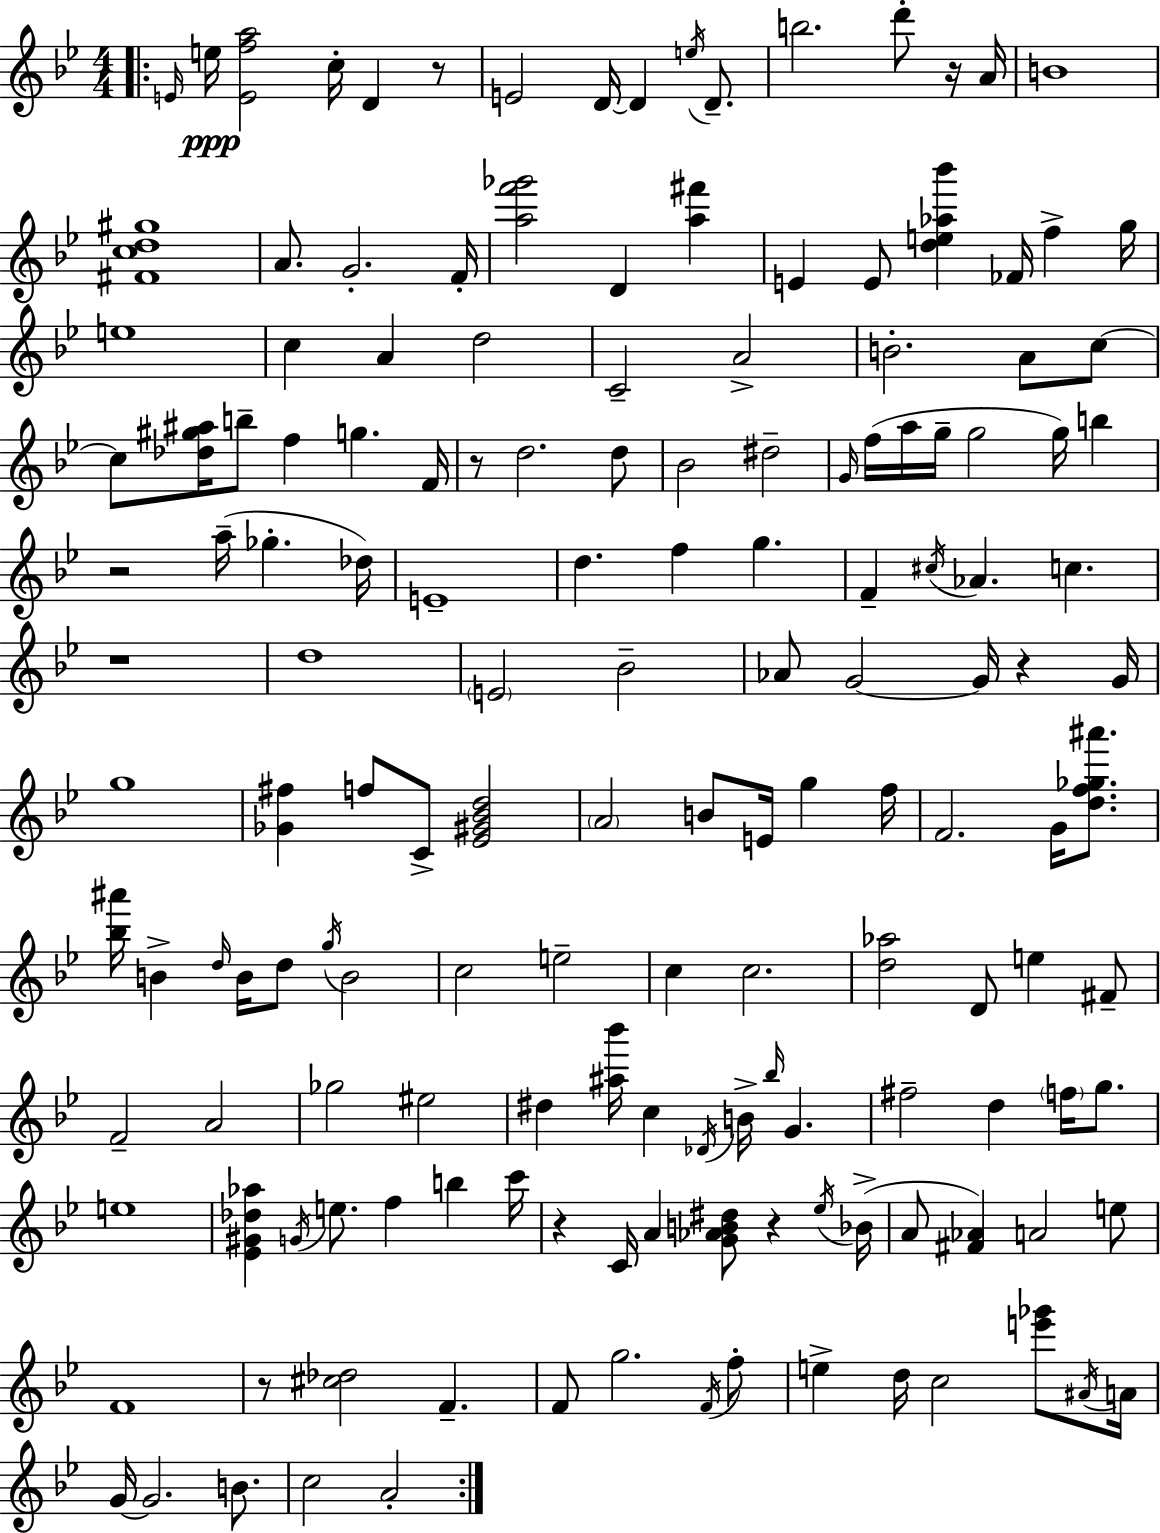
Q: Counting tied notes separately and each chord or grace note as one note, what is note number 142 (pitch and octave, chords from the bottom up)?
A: A#4